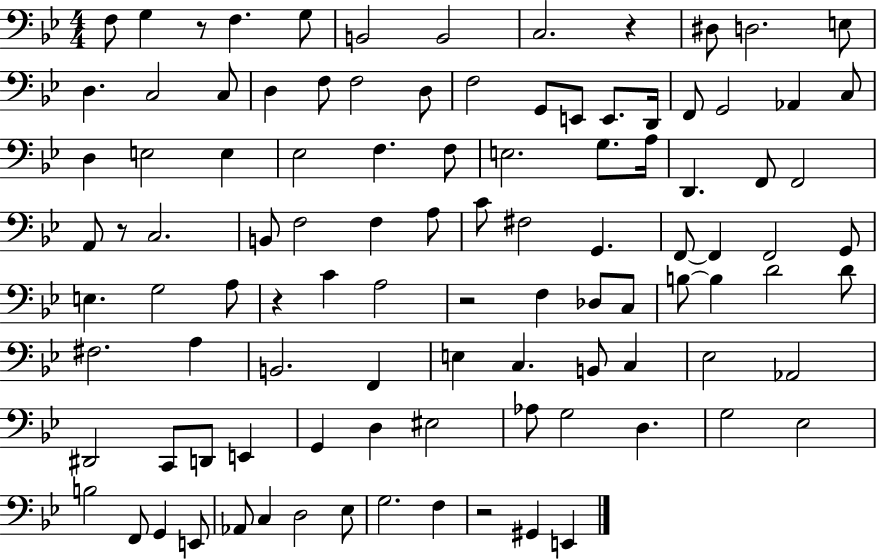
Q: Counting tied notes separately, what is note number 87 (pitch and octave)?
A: F2